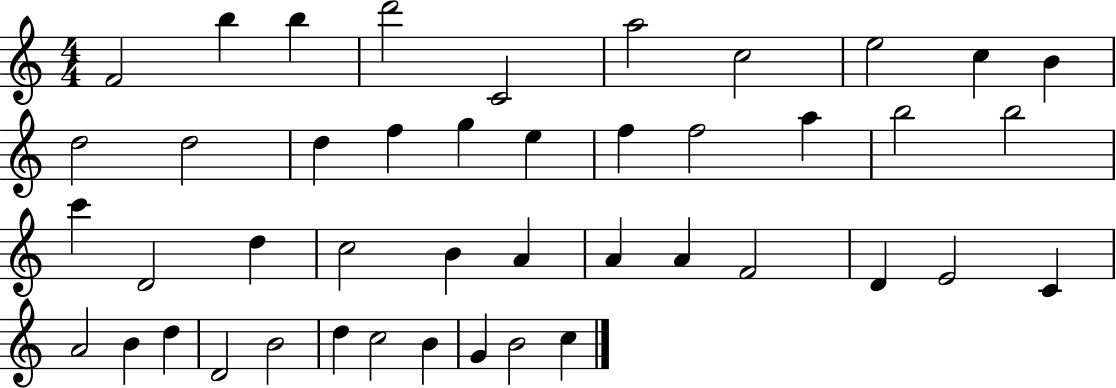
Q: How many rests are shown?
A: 0